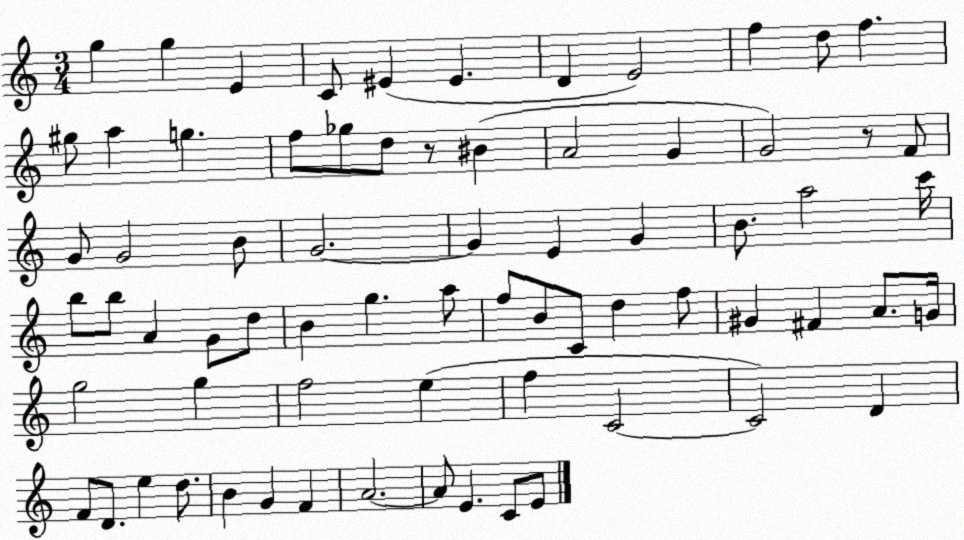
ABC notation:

X:1
T:
M:3/4
L:1/8
K:C
g2 g2 E2 | C (^E2 ^E3 | D2 E4) | f2 d f3 |
^g a2 =g3 | f _g d z (^B2 | A4 G2 | G4) z F |
G G4 B | G6- | G2 E2 G2 | B3/2 a4 c'/2 |
b b A2 G d | B2 g3 a | f B C d2 f | ^G2 ^F2 A3/2 =G/2 |
g4 g2 | f4 (e2 | f2 C4- | C4) D2 |
F D3/2 e2 d3/2 | B2 G2 F2 | A6- | A E3 C E |]